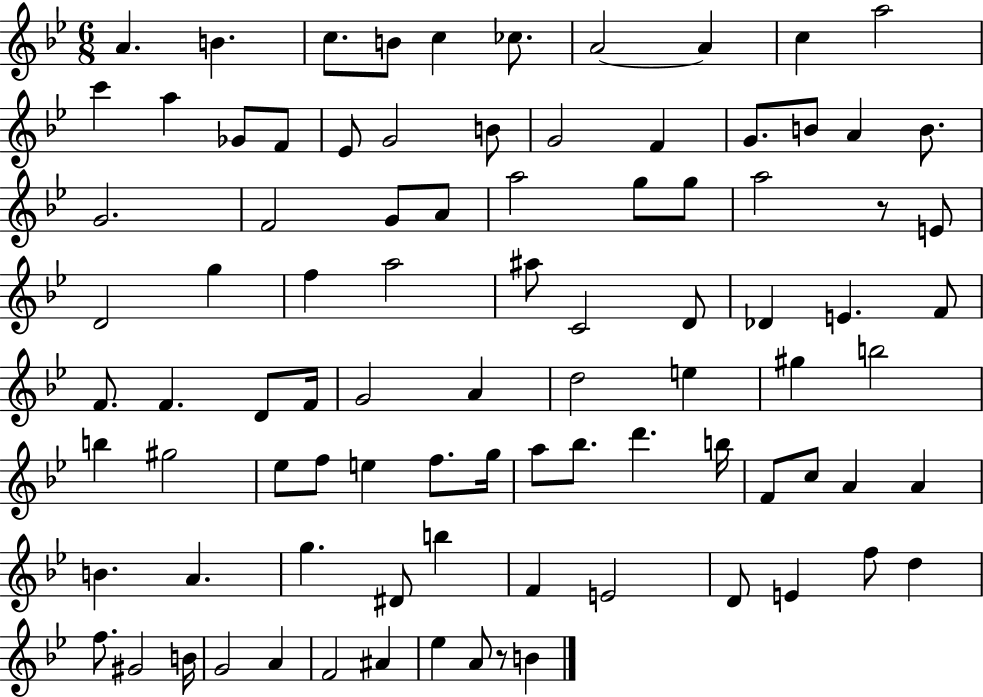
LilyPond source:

{
  \clef treble
  \numericTimeSignature
  \time 6/8
  \key bes \major
  a'4. b'4. | c''8. b'8 c''4 ces''8. | a'2~ a'4 | c''4 a''2 | \break c'''4 a''4 ges'8 f'8 | ees'8 g'2 b'8 | g'2 f'4 | g'8. b'8 a'4 b'8. | \break g'2. | f'2 g'8 a'8 | a''2 g''8 g''8 | a''2 r8 e'8 | \break d'2 g''4 | f''4 a''2 | ais''8 c'2 d'8 | des'4 e'4. f'8 | \break f'8. f'4. d'8 f'16 | g'2 a'4 | d''2 e''4 | gis''4 b''2 | \break b''4 gis''2 | ees''8 f''8 e''4 f''8. g''16 | a''8 bes''8. d'''4. b''16 | f'8 c''8 a'4 a'4 | \break b'4. a'4. | g''4. dis'8 b''4 | f'4 e'2 | d'8 e'4 f''8 d''4 | \break f''8. gis'2 b'16 | g'2 a'4 | f'2 ais'4 | ees''4 a'8 r8 b'4 | \break \bar "|."
}